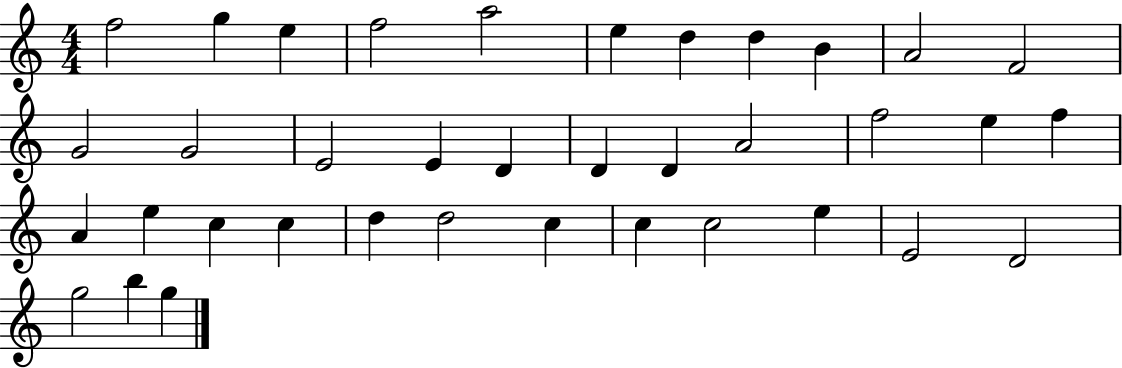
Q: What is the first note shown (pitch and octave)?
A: F5